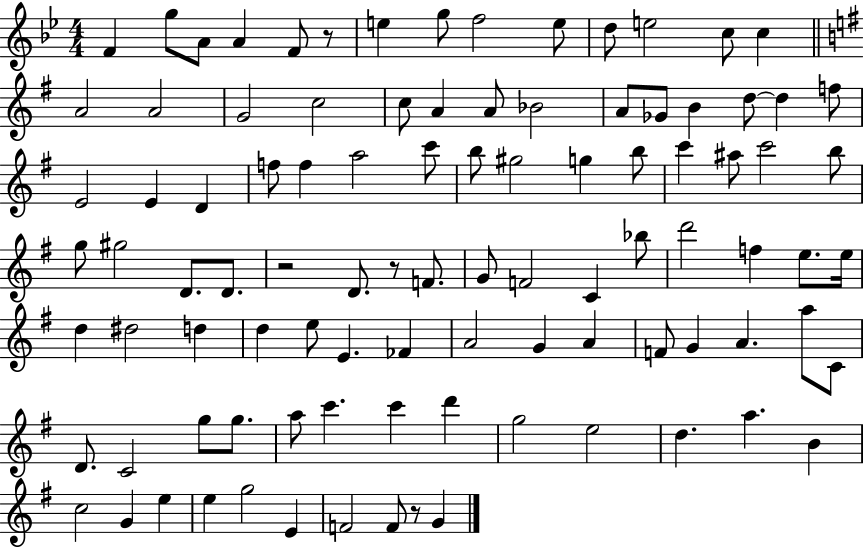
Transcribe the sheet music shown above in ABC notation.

X:1
T:
M:4/4
L:1/8
K:Bb
F2 g A A2 F z | =e2 g f4 =e | d =e4 c c2 ||
K:G
A4 A4 | G4 c4 | c A2 A _B4 | A _G B2 d- d2 =f |
E4 E2 D2 | =f =f2 a4 c' | b ^g4 =g2 b | c'2 ^a c'4 b |
g ^g4 D3/2 D3/2 | z4 D3/2 z =F3/2 | G =F4 C2 _b | d'4 =f2 e3/2 e/2 |
d2 ^d4 =d2 | d2 e E3 _F2 | A4 G2 A2 | =F G2 A3 a C |
D3/2 C4 g g3/2 | a c'3 c'2 d'2 | g4 e4 | d3 a3 B2 |
c4 G2 e2 | e2 g4 E2 | =F4 =F z G2 |]